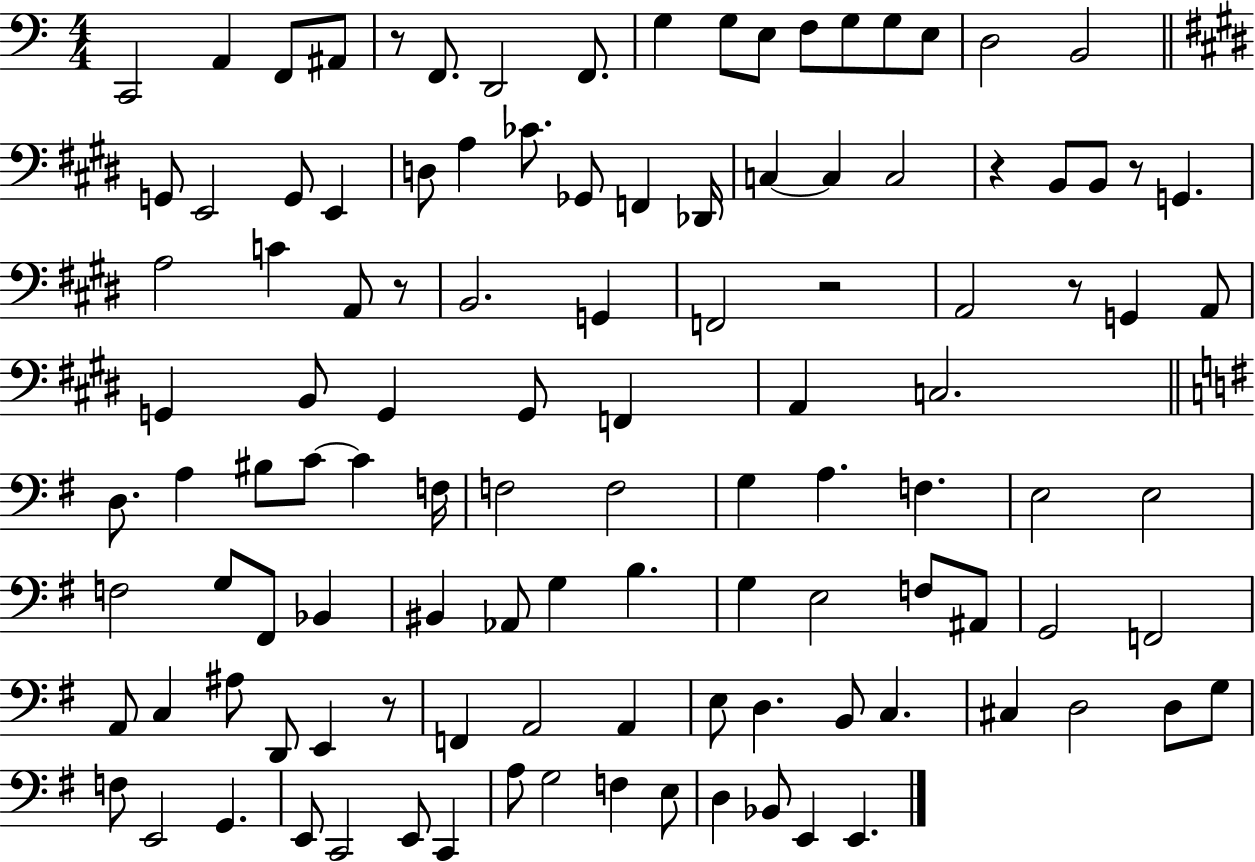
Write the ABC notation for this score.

X:1
T:
M:4/4
L:1/8
K:C clef=bass
C,,4 A,,2 F,, ^A,, | z F,,3/2 D,,4 F,,3/2 | G,2 G, E, F, G, G, E, | D,4 B,,4 ||
K:E clef=bass
=G,, E,,4 =G,, E,,2 | =D, A,2 _C3/2 _G,, =F,,2 _D,,/2 | =C,2- =C,2 =C,4 | z2 B,, B,, z =G,,3 |
A,4 =C2 A,, z | B,,6 =G,,2 | =F,,4 z4 | A,,4 z =G,,2 A,, |
=G,,2 B,, =G,,2 =G,, =F,,2 | A,,2 =C,6 ||
K:G clef=bass
D,3/2 A,2 ^B, C- C2 =F,/2 | =F,4 =F,4 | G,2 A,3 =F,3 | E,4 E,4 |
=F,4 G, ^F,, _B,,2 | ^B,,2 _A,, G,2 =B,3 | G,2 E,4 =F, ^A,, | G,,4 =F,,4 |
A,, C,2 ^A, D,, E,,2 z | =F,,2 A,,4 A,,2 | E, D,3 B,, C,3 | ^C,2 D,4 D, G, |
=F, E,,4 G,,3 | E,, C,,4 E,, C,,2 | A, G,4 =F,2 E, | D,2 _B,, E,,2 E,,3 |]